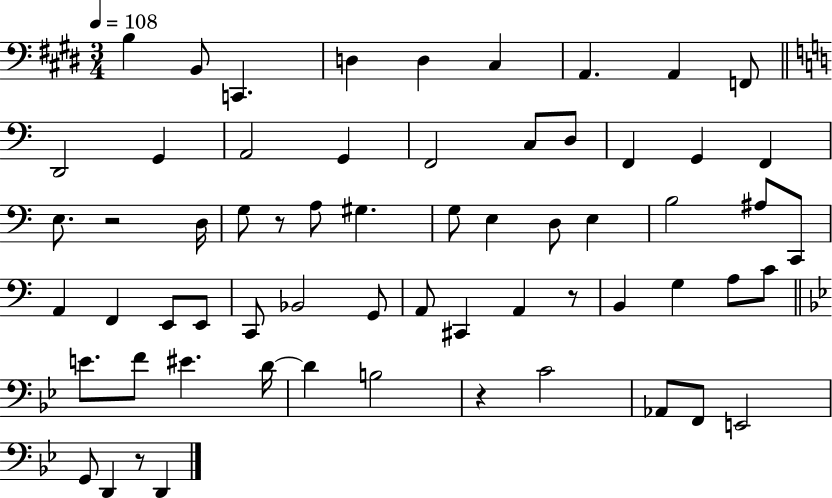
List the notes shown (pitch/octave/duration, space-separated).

B3/q B2/e C2/q. D3/q D3/q C#3/q A2/q. A2/q F2/e D2/h G2/q A2/h G2/q F2/h C3/e D3/e F2/q G2/q F2/q E3/e. R/h D3/s G3/e R/e A3/e G#3/q. G3/e E3/q D3/e E3/q B3/h A#3/e C2/e A2/q F2/q E2/e E2/e C2/e Bb2/h G2/e A2/e C#2/q A2/q R/e B2/q G3/q A3/e C4/e E4/e. F4/e E#4/q. D4/s D4/q B3/h R/q C4/h Ab2/e F2/e E2/h G2/e D2/q R/e D2/q